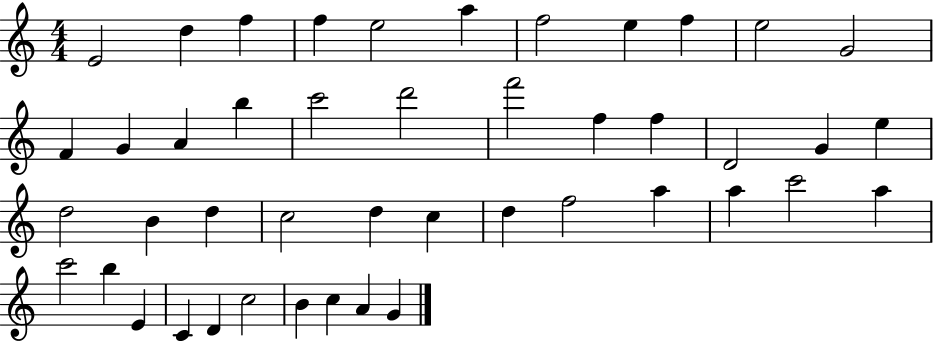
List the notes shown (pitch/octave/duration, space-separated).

E4/h D5/q F5/q F5/q E5/h A5/q F5/h E5/q F5/q E5/h G4/h F4/q G4/q A4/q B5/q C6/h D6/h F6/h F5/q F5/q D4/h G4/q E5/q D5/h B4/q D5/q C5/h D5/q C5/q D5/q F5/h A5/q A5/q C6/h A5/q C6/h B5/q E4/q C4/q D4/q C5/h B4/q C5/q A4/q G4/q